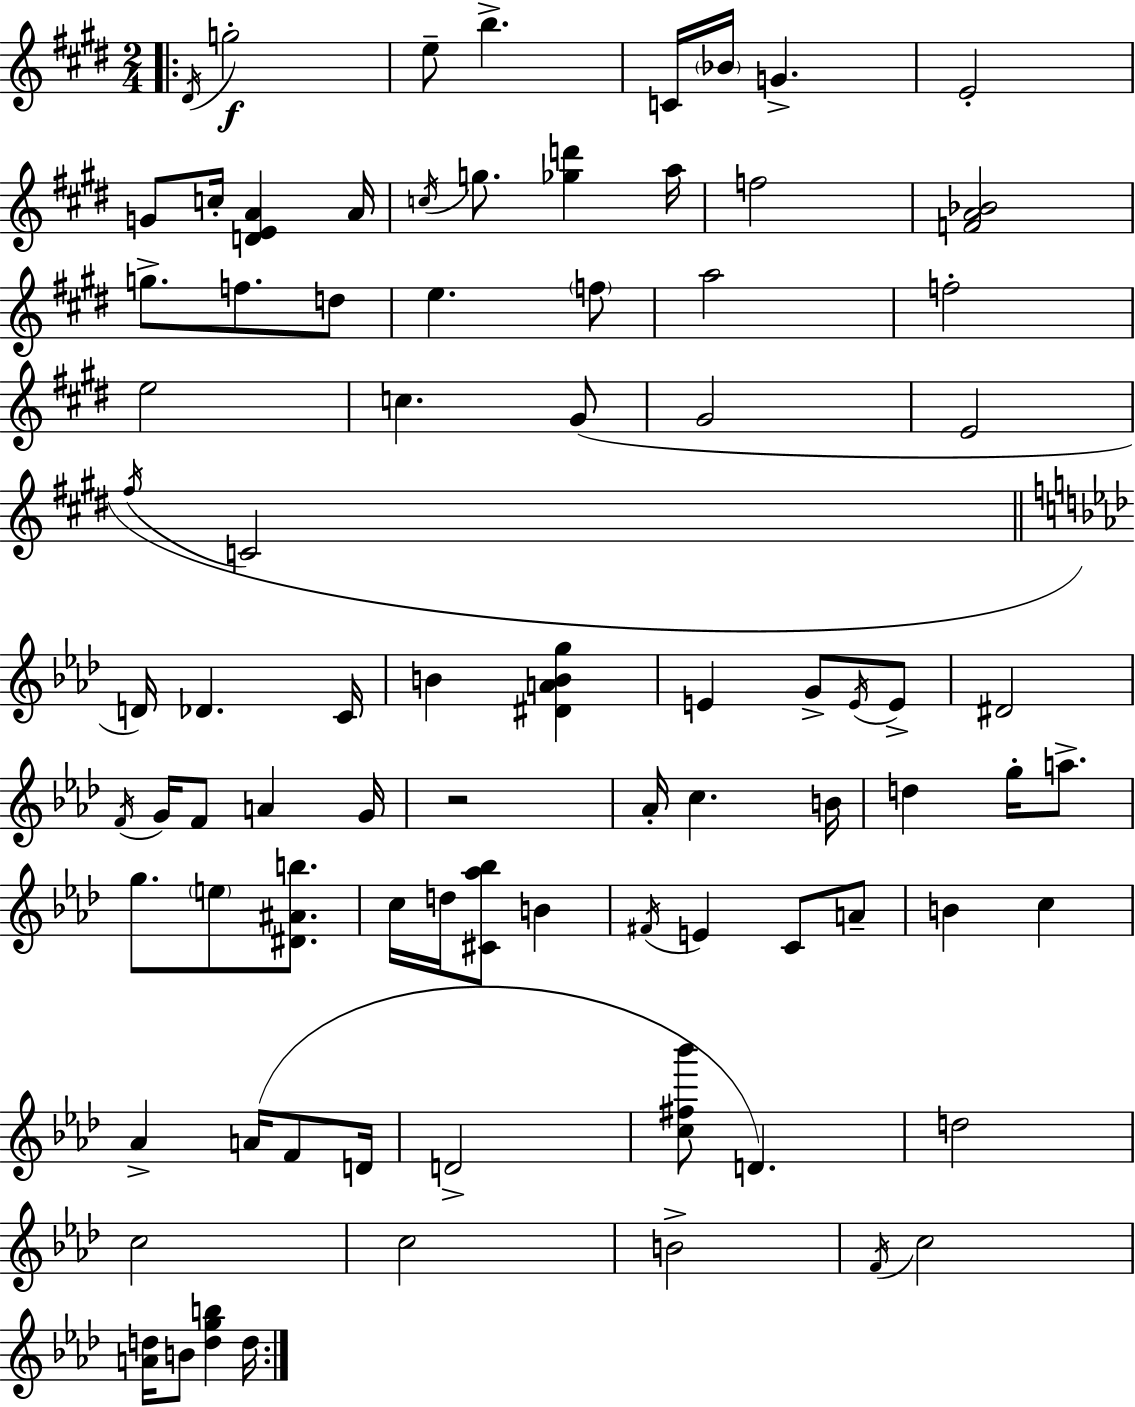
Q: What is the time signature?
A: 2/4